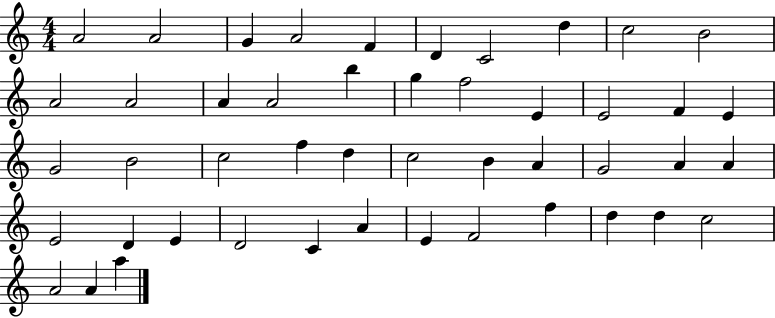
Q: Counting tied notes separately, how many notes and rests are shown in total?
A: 47